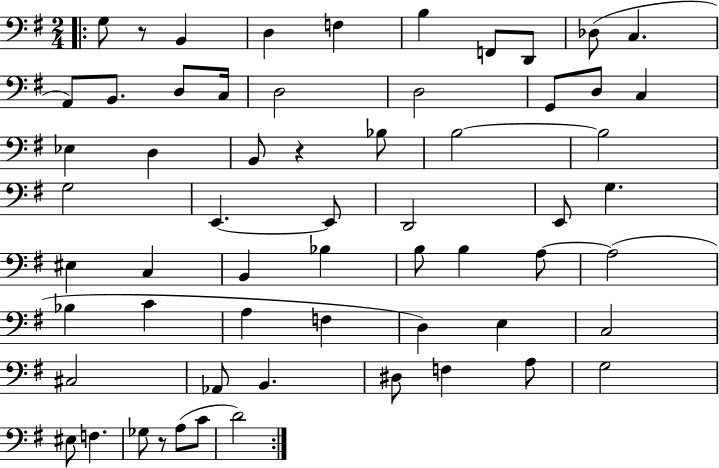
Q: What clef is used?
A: bass